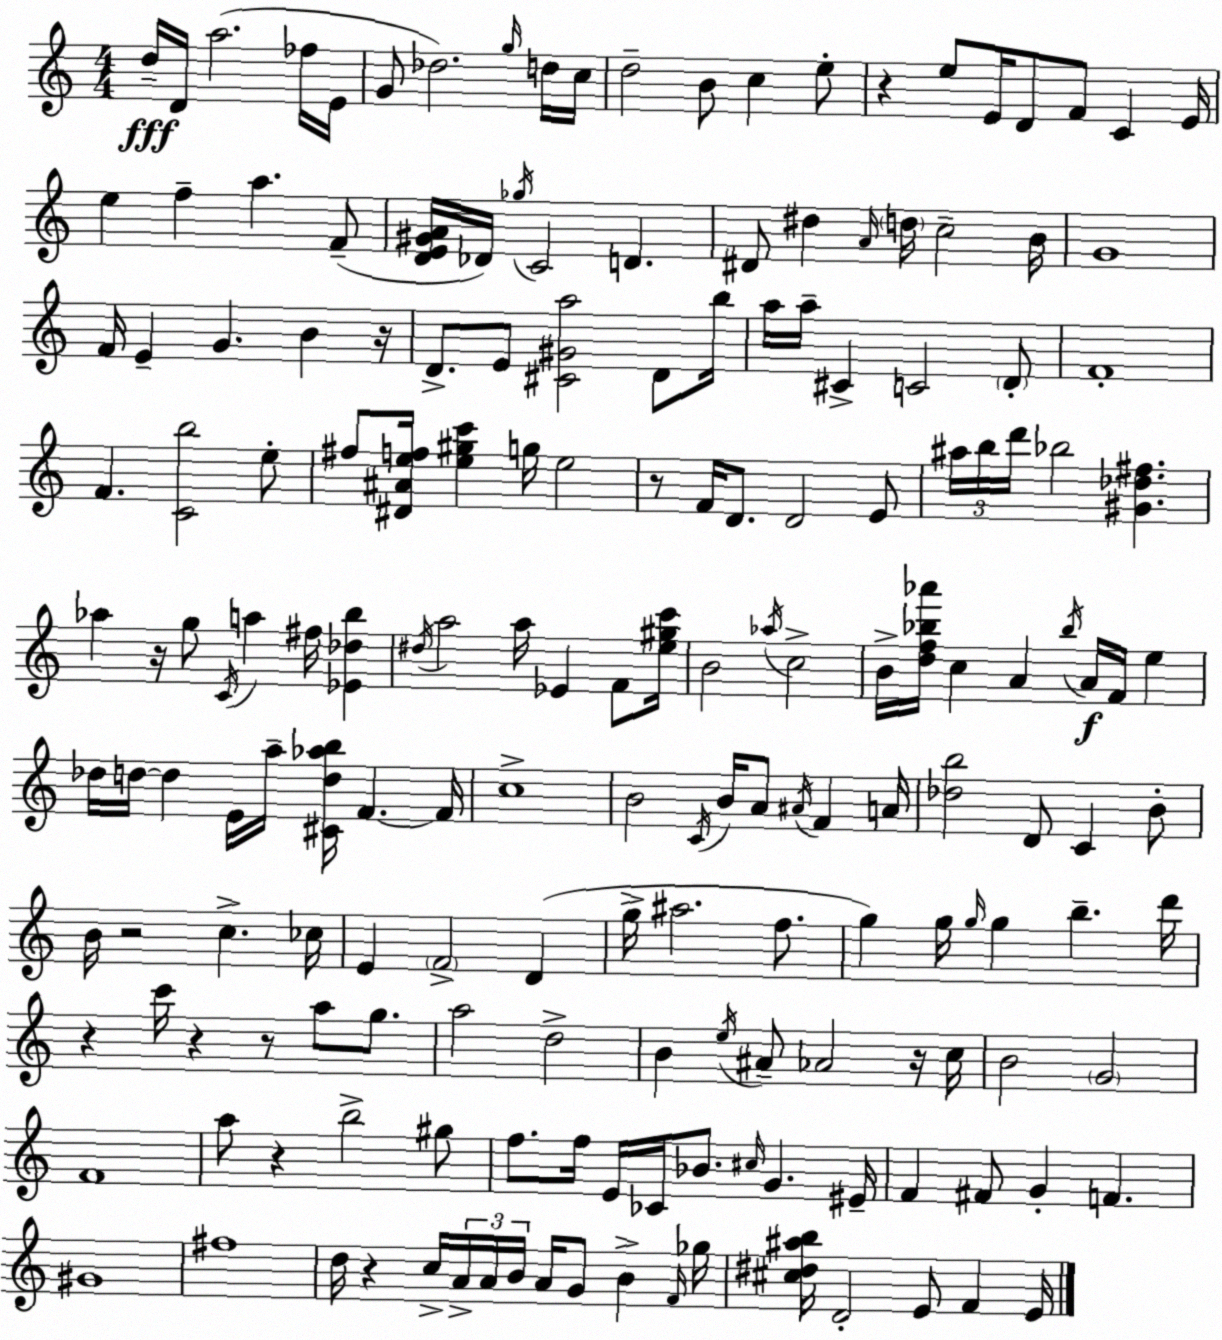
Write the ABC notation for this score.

X:1
T:
M:4/4
L:1/8
K:Am
!fff!!tenuto!d/2 D/2 (a6 _f/2 E/2 | G _d6) {g/2} =d/2 c/2 | !tenuto!d4 B c2 .e | z2 e E/2 D F C2 E/2 |
e2 !tenuto!f2 a3 (!tenuto!F | [DE^GA]/2 _D/2) {/_g/2} C4 =D3 | ^D ^d2 {A/2} =d/2 !tenuto!c4 B/2 | G8 |
F/2 !tenuto!E2 G3 B2 z/2 | !accent!D3/2 E [^C^Ga]4 D b/2 | a/2 !tenuto!a/2 !accent!^C2 =C4 .D | .F8 |
F3 [Cb]4 .e | ^f [^D^Ae=f]/2 [e^gc']2 =g/2 e4 | z F/2 D3/2 D4 E | (3^a/2 b/2 d'/2 _b4 [^G_d^f]3 |
_a2 z/2 g {/C/2} =a2 ^f/2 [_E_db]2 | {/^d/2} a4 a/2 _E2 F [=e^gc']/2 | B4 {/_a/2} !accent!c4 | !accent!B/2 [df_b_a']/2 c2 =A2 {/_b/2} !f!=A/2 F/2 e2 |
_d/2 =d/2- =d2 E/2 !tenuto!a/2 [^C=d_ab]/2 F3- F/2 | !accent!c8 | B4 {/C/2} B/2 A {/^A/2} F2 =A/2 | [_db]4 =D C2 .B |
B/2 z4 !accent!c3 _c/2 | E2 !accent!F4 (D2 | !accent!g/2 ^a6 f3/2 | g2) g/2 {g/2} g2 !tenuto!b3 d'/2 |
z2 c'/2 z2 z a g3/2 | a4 !accent!d4 | B2 {/e/2} !tenuto!^A _A4 z/2 c/2 | B4 G4 |
F8 | a z2 !accent!b4 ^g | f3/2 f/2 E/2 _C/2 _B3/2 {^c/2} G3 !tenuto!^E/2 | F2 ^F .G2 =F3 |
^G8 | ^f8 | d/2 z2 !accent!c/2 (3!accent!A/2 A/2 B/2 A/2 G !accent!B2 {F/2} _g/2 | [^c^d^ab]/2 .=D4 E F2 E/2 |]